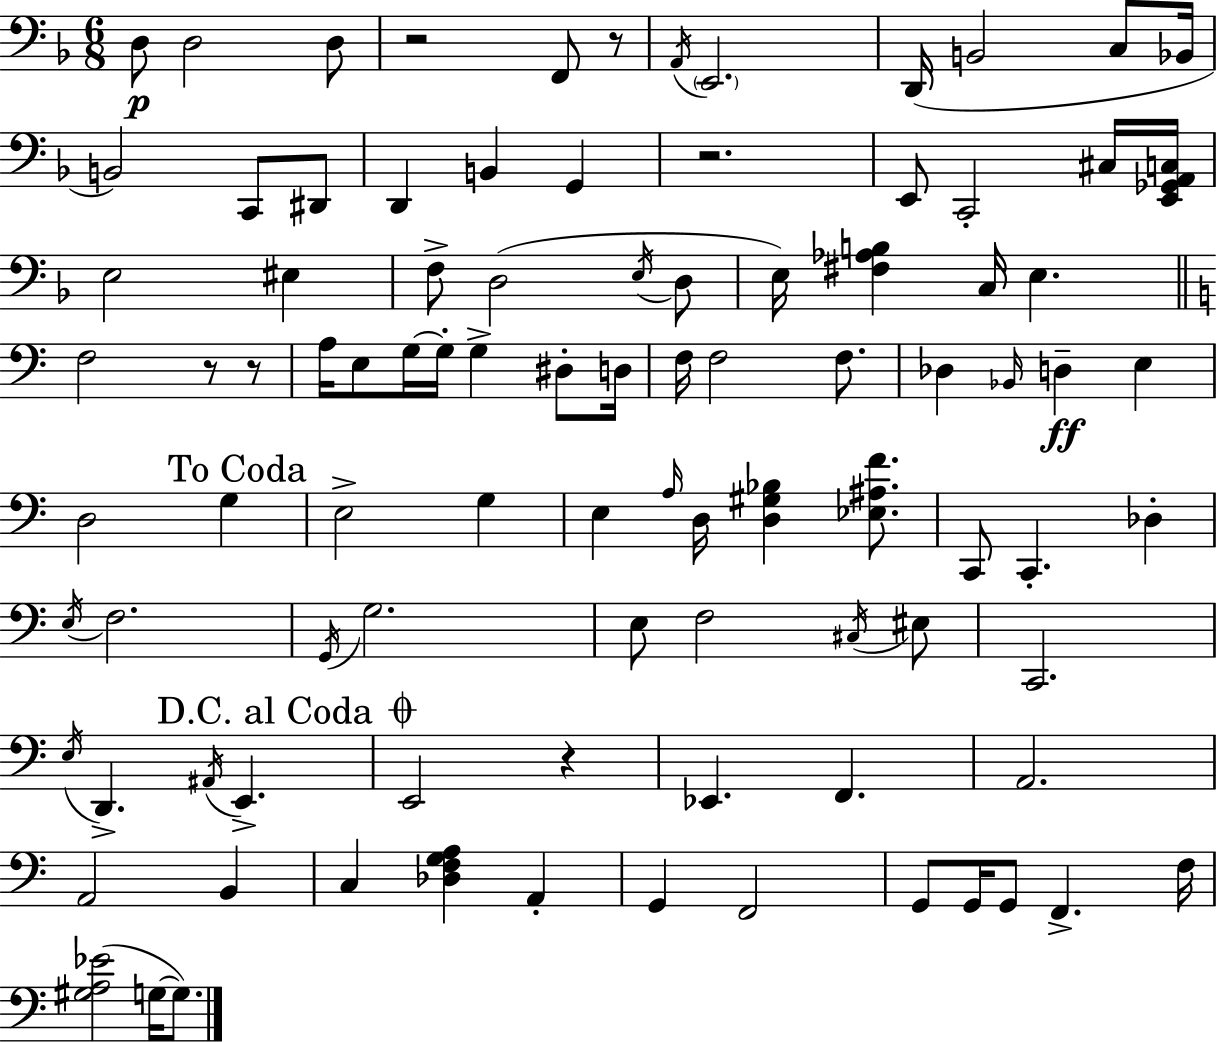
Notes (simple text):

D3/e D3/h D3/e R/h F2/e R/e {A2/s} E2/h. D2/s B2/h C3/e Bb2/s B2/h C2/e D#2/e D2/q B2/q G2/q R/h. E2/e C2/h C#3/s [E2,Gb2,A2,C3]/s E3/h E#3/q F3/e D3/h {E3/s} D3/e E3/s [F#3,Ab3,B3]/q C3/s E3/q. F3/h R/e R/e A3/s E3/e G3/s G3/s G3/q D#3/e D3/s F3/s F3/h F3/e. Db3/q {Bb2/s} D3/q E3/q D3/h G3/q E3/h G3/q E3/q {A3/s} D3/s [D3,G#3,Bb3]/q [Eb3,A#3,F4]/e. C2/e C2/q. Db3/q {E3/s} F3/h. {G2/s} G3/h. E3/e F3/h {C#3/s} E#3/e C2/h. {E3/s} D2/q. {A#2/s} E2/q. E2/h R/q Eb2/q. F2/q. A2/h. A2/h B2/q C3/q [Db3,F3,G3,A3]/q A2/q G2/q F2/h G2/e G2/s G2/e F2/q. F3/s [G#3,A3,Eb4]/h G3/s G3/e.